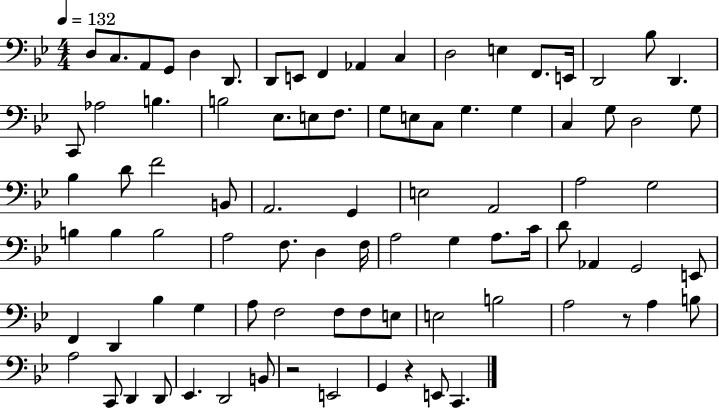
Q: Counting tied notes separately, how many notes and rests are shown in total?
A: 87